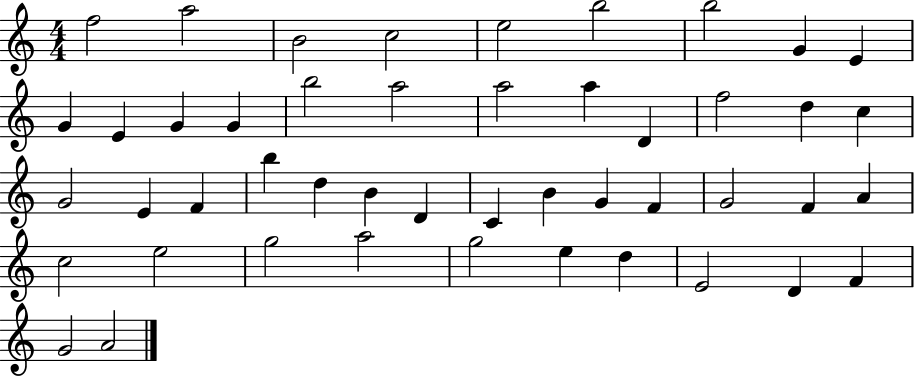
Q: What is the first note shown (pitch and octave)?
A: F5